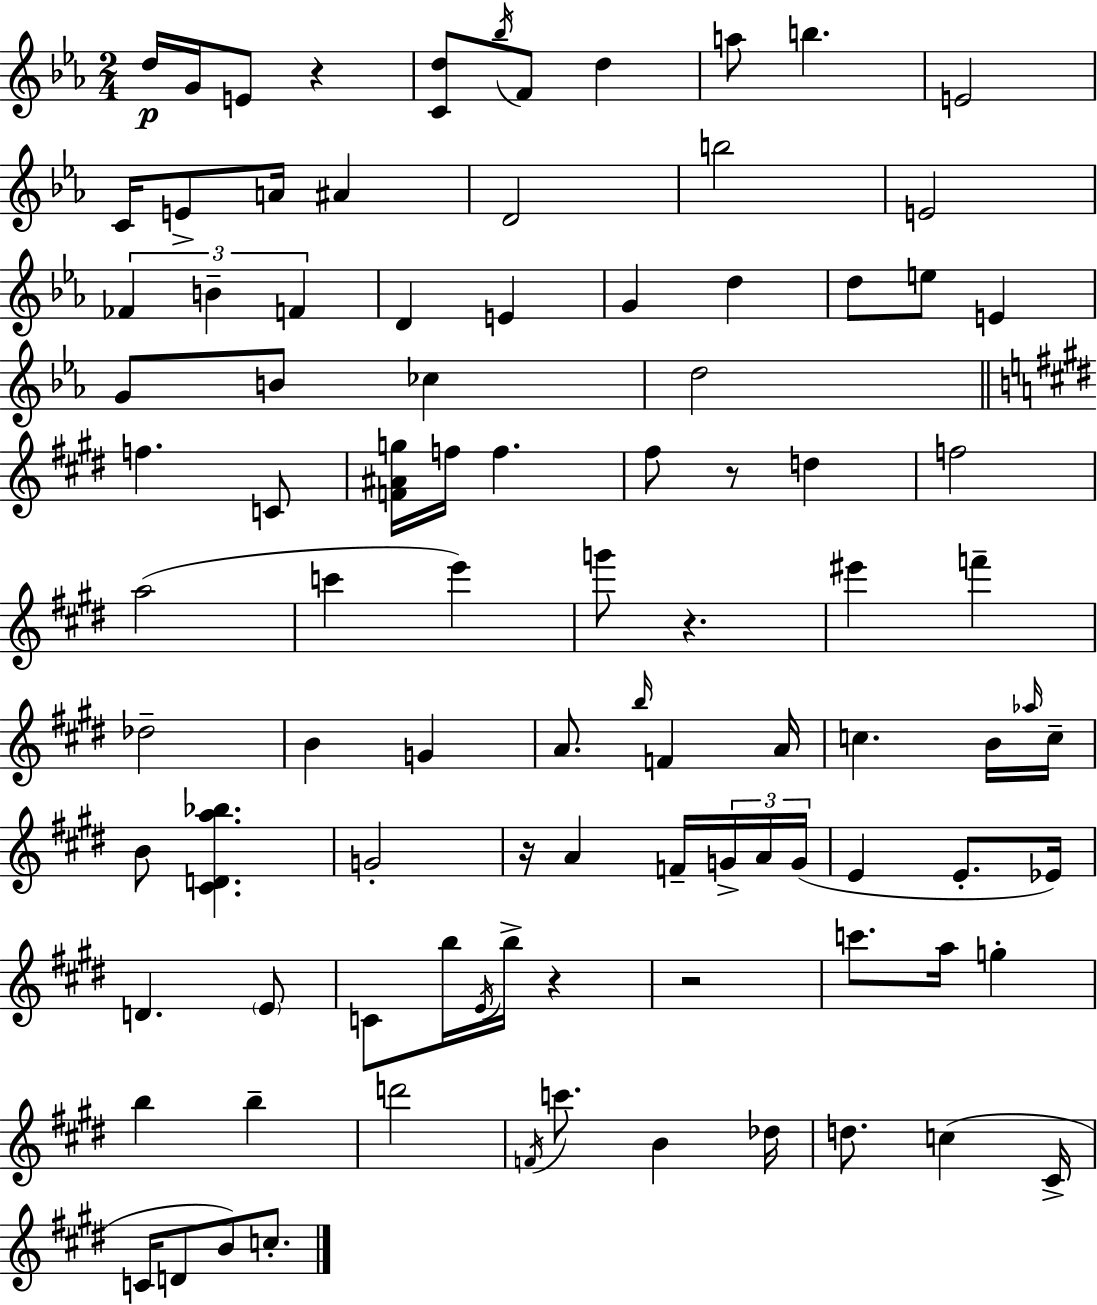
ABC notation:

X:1
T:
M:2/4
L:1/8
K:Cm
!p!d/2 G/2 =E z2 | [Cd] {/b/2} F d2 | =a =b3 | =E4 |
C/2 !accent!=E =A/2 ^A2 | D4 | =b4 | =E4 |
(3_F2 !tenuto!=B2 =F2 | D2 =E2 | G2 d2 | d =e =E2 |
G =B _c2 | d4 ||
K:E
=f3 =C | [=F^A=g]/2 =f/2 =f3 | f z =d2 | =f4 |
(a4 | =c'2 e'2) | =g' z3 | ^e'2 !tenuto!=f'2 |
!tenuto!_d4 | B2 =G2 | A3/2 {b/2} =F2 A/2 | =c3 B/2 {_a/2} !tenuto!=c/2 |
B [C=Da_b]3 | .=G4 | z/2 A2 !tenuto!=F/2 (3!accent!=G/2 A/2 (=G/2 | E2 .E3/2 _E/2) |
=D3 E | =C b/2 {/E/2} !accent!b/2 z2 | z4 | =c'3/2 a/2 .=g2 |
b2 !tenuto!b2 | =d'4 | {/=F/2} =c'3/2 B2 _d/2 | =d3/2 (=c2 !accent!^C/2 |
=C/2 =D B) .=c3/2 |]